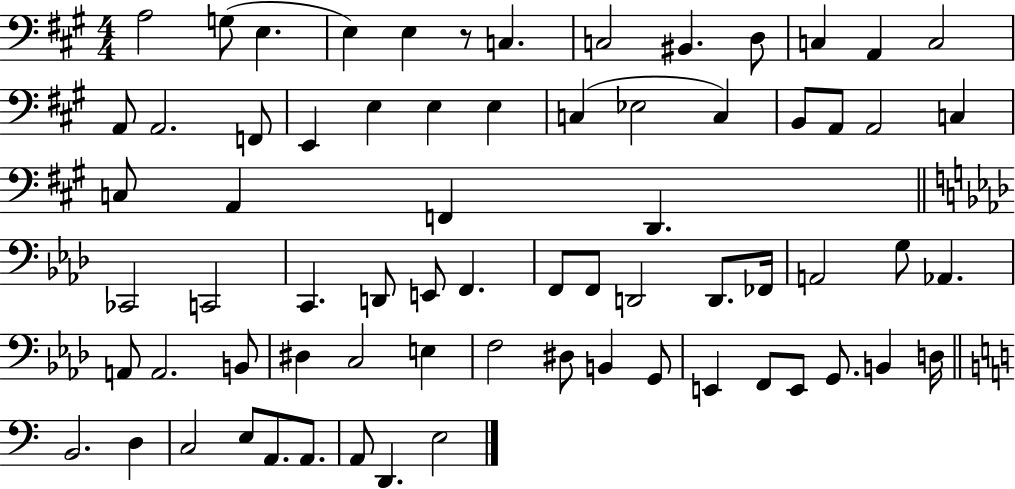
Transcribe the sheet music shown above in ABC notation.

X:1
T:
M:4/4
L:1/8
K:A clef=bass
A,4 (=G, E,3 | E,2) E,2 z =C,3 | =C,4 ^B,,3 D, | =C,2 A,,2 =C,4 |
A,, A,,6 =F,, | E,,2 E,2 E,2 E,2 | (=C,2 _E,4 =C,2) | B,, A,, A,,4 =C,2 |
=C, A,,2 =F,,2 D,,3 ||
K:Ab clef=bass
_C,,4 =C,,4 | C,,3 =D,, =E,, F,,3 | F,, F,, =D,,4 =D,,3/2 _F,,/2 | =A,,4 G, _A,,3 |
=A,, =A,,6 =B,, | ^D,2 C,4 =E,2 | F,4 ^D, =B,,2 G,, | =E,,2 F,, =E,, G,,3/2 =B,,2 =D,/2 ||
K:C clef=bass
B,,6 D,2 | C,4 E, A,,3/2 A,,3/2 | A,, D,,3 E,4 |]